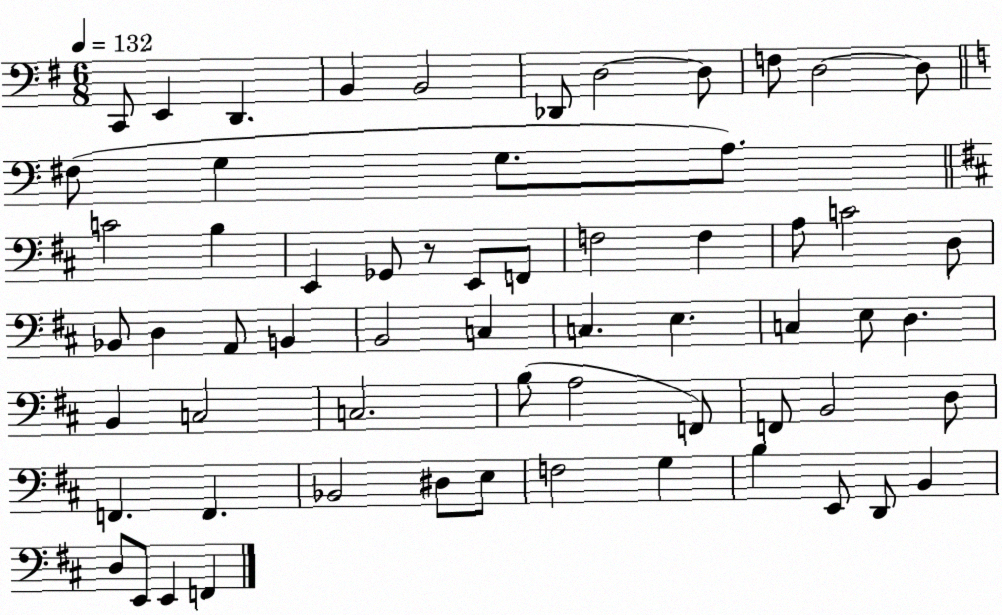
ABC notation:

X:1
T:
M:6/8
L:1/8
Q:1/4=132
K:G clef=bass
C,, E,,2 D,,3 | B,,2 B,,4 | _D,, =D,4- =D, | =F, D,4- D, ||
K:Am clef=bass
(^F, G,2 G,3/2 A,3/2) ||
K:Bm clef=bass
=C4 B,2 | E,,2 _G,, z E,, =F,, | =F,4 =F,2 | A, =C4 D, |
_B,, D,2 A,, =B,,2 | B,,4 =C,2 | =C,3 E,3 | =C,2 E, D,3 |
B,,2 =C,4 | =C,6 | (B, A,4 =F,,) | =F,, B,,4 D, |
=F,,3 =F,,3 | _B,,4 ^D, E, | =F,4 G,2 | B,2 E,, D,, B,,2 |
D, E,, E,,2 =F,,2 |]